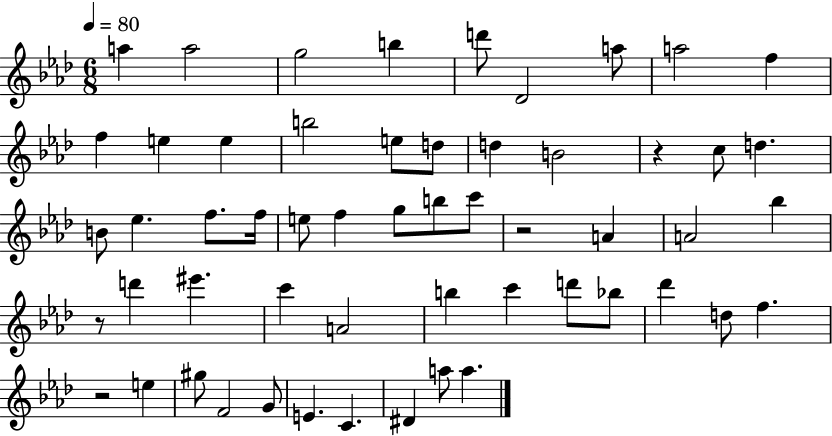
{
  \clef treble
  \numericTimeSignature
  \time 6/8
  \key aes \major
  \tempo 4 = 80
  a''4 a''2 | g''2 b''4 | d'''8 des'2 a''8 | a''2 f''4 | \break f''4 e''4 e''4 | b''2 e''8 d''8 | d''4 b'2 | r4 c''8 d''4. | \break b'8 ees''4. f''8. f''16 | e''8 f''4 g''8 b''8 c'''8 | r2 a'4 | a'2 bes''4 | \break r8 d'''4 eis'''4. | c'''4 a'2 | b''4 c'''4 d'''8 bes''8 | des'''4 d''8 f''4. | \break r2 e''4 | gis''8 f'2 g'8 | e'4. c'4. | dis'4 a''8 a''4. | \break \bar "|."
}